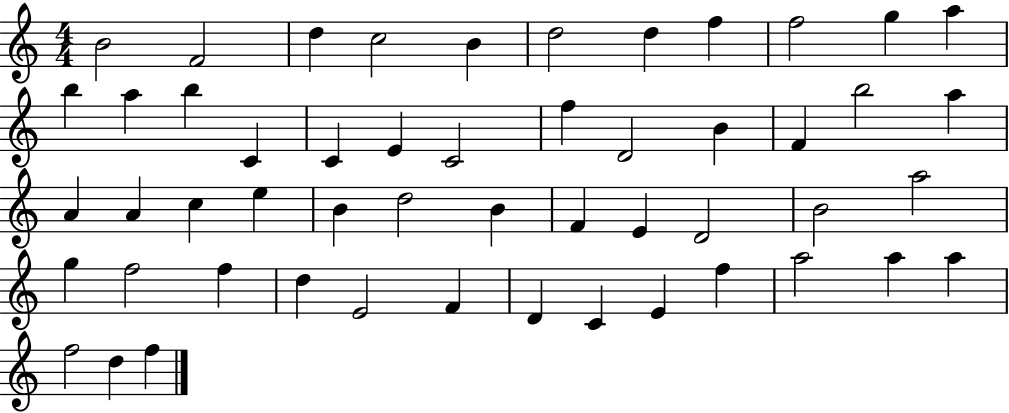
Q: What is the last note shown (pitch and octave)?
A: F5